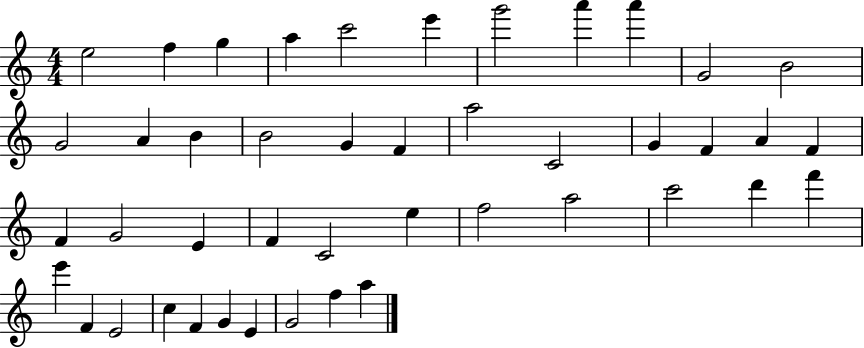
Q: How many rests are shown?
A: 0